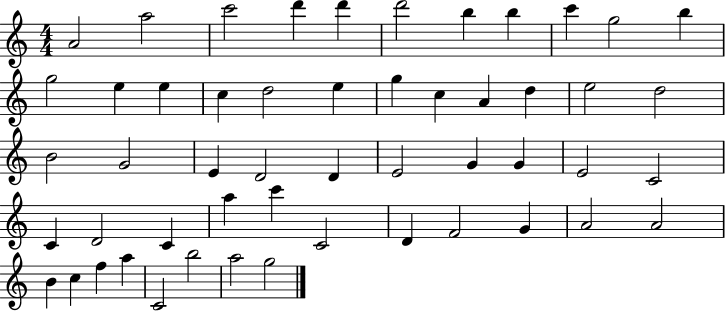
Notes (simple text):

A4/h A5/h C6/h D6/q D6/q D6/h B5/q B5/q C6/q G5/h B5/q G5/h E5/q E5/q C5/q D5/h E5/q G5/q C5/q A4/q D5/q E5/h D5/h B4/h G4/h E4/q D4/h D4/q E4/h G4/q G4/q E4/h C4/h C4/q D4/h C4/q A5/q C6/q C4/h D4/q F4/h G4/q A4/h A4/h B4/q C5/q F5/q A5/q C4/h B5/h A5/h G5/h